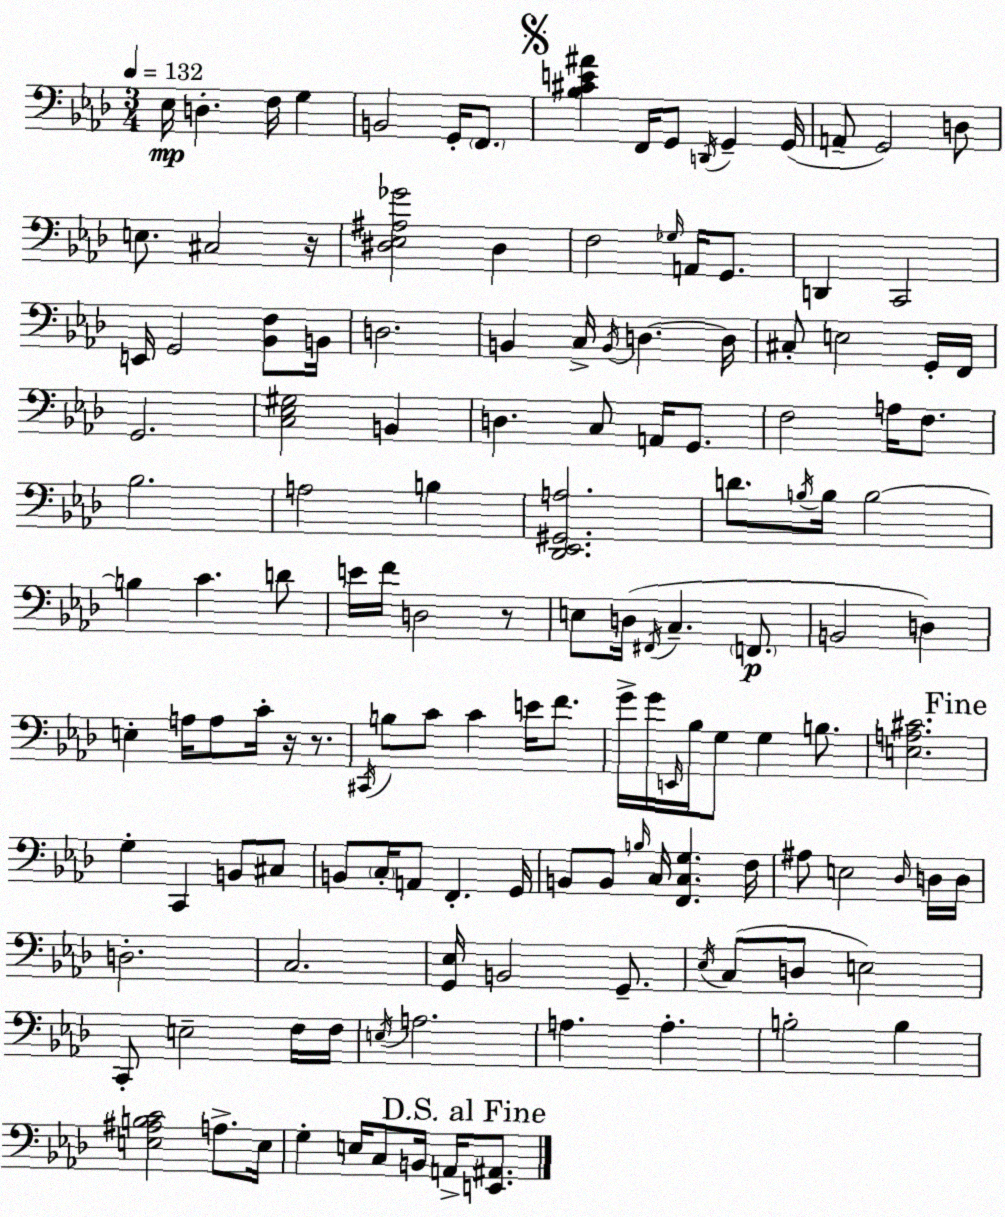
X:1
T:
M:3/4
L:1/8
Q:1/4=132
K:Ab clef=bass
!mp!E,/2 .=D,3 F,/2 G,2 | =B,,4 .G,,/2 F,,3/2 !segno!| [B,^C=E^A]2 F,,/2 G,, {/=D,,/2} !tenuto!G,,2 (G,,/2 | !tenuto!=A,, G,,4) =D, |
=E,3/2 ^C,4 z/2 | [^D,E,^A,_G]4 ^D,2 | F,4 {_G,/2} =A,,/2 =G,,3/2 | =D,,2 C,,4 |
=E,,/2 G,,4 [B,,F,] =B,,/2 | =D,6 | =B,,2 !accent!C,/2 {/=B,,/2} =D,3- =D,/2 | .^C, =E,4 .G,,/2 F,,/2 |
G,,6 | [C,E,^G,]4 =B,,2 | =D,3 C, =A,,/2 G,,3/2 | F,4 =A,/2 F,3/2 |
B,6 | =A,4 =B,2 | [D,,E,,^G,,=A,]6 | =D3/2 {/=B,/2} =B,/2 =B,4- |
=B,2 C3 =D | =E/2 F/2 =D,4 z | =E, (=D,/2 {/^F,,/2} !tenuto!C,3 !p!=F,,3/2 | =B,,4 =D,2) |
.=E,2 =A,/2 =A, .C/2 z/2 z3/2 | {/^C,,/2} =B, =C =C2 =E/2 F3/2 | !accent!G/2 G/2 {=E,,/2} B,/2 G, G,2 =B,3/2 | [=E,=A,^C]6 "^Fine"|
.G,2 C,,2 =B,, ^C, | =B,, .C,/2 =A,, .F,,3 G,,/2 | =B,, =B,, {=B,/2} C,/2 [F,,C,G,]3 F,/2 | ^A, =E,4 {D,/2} =D,/2 =D,/2 |
.=D,6 | C,6 | [G,,E,]/2 =B,,4 !tenuto!G,,3/2 | {/E,/2} (C, =D, =E,4) |
.C,, !tenuto!=E,4 F,/2 F,/2 | {/=E,/2} =A,6 | =A,3 .=A,3 | .=B,4 =B,2 |
[=E,^A,=B,C]4 !accent!=A,3/2 =E,/2 | .G,2 =E,/2 C, =B,,/2 !accent!=A,,/2 [=E,,^A,,]3/2 "^D.S. al Fine"|]